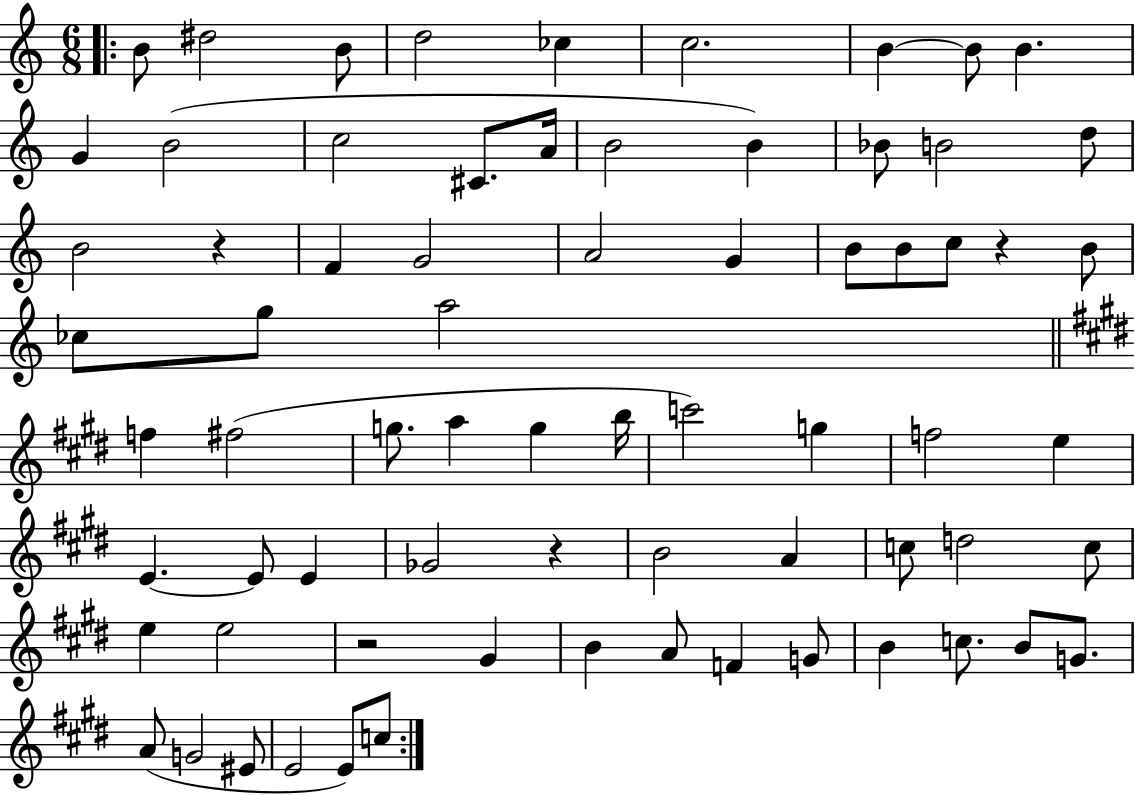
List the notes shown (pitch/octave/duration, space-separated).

B4/e D#5/h B4/e D5/h Cb5/q C5/h. B4/q B4/e B4/q. G4/q B4/h C5/h C#4/e. A4/s B4/h B4/q Bb4/e B4/h D5/e B4/h R/q F4/q G4/h A4/h G4/q B4/e B4/e C5/e R/q B4/e Cb5/e G5/e A5/h F5/q F#5/h G5/e. A5/q G5/q B5/s C6/h G5/q F5/h E5/q E4/q. E4/e E4/q Gb4/h R/q B4/h A4/q C5/e D5/h C5/e E5/q E5/h R/h G#4/q B4/q A4/e F4/q G4/e B4/q C5/e. B4/e G4/e. A4/e G4/h E#4/e E4/h E4/e C5/e